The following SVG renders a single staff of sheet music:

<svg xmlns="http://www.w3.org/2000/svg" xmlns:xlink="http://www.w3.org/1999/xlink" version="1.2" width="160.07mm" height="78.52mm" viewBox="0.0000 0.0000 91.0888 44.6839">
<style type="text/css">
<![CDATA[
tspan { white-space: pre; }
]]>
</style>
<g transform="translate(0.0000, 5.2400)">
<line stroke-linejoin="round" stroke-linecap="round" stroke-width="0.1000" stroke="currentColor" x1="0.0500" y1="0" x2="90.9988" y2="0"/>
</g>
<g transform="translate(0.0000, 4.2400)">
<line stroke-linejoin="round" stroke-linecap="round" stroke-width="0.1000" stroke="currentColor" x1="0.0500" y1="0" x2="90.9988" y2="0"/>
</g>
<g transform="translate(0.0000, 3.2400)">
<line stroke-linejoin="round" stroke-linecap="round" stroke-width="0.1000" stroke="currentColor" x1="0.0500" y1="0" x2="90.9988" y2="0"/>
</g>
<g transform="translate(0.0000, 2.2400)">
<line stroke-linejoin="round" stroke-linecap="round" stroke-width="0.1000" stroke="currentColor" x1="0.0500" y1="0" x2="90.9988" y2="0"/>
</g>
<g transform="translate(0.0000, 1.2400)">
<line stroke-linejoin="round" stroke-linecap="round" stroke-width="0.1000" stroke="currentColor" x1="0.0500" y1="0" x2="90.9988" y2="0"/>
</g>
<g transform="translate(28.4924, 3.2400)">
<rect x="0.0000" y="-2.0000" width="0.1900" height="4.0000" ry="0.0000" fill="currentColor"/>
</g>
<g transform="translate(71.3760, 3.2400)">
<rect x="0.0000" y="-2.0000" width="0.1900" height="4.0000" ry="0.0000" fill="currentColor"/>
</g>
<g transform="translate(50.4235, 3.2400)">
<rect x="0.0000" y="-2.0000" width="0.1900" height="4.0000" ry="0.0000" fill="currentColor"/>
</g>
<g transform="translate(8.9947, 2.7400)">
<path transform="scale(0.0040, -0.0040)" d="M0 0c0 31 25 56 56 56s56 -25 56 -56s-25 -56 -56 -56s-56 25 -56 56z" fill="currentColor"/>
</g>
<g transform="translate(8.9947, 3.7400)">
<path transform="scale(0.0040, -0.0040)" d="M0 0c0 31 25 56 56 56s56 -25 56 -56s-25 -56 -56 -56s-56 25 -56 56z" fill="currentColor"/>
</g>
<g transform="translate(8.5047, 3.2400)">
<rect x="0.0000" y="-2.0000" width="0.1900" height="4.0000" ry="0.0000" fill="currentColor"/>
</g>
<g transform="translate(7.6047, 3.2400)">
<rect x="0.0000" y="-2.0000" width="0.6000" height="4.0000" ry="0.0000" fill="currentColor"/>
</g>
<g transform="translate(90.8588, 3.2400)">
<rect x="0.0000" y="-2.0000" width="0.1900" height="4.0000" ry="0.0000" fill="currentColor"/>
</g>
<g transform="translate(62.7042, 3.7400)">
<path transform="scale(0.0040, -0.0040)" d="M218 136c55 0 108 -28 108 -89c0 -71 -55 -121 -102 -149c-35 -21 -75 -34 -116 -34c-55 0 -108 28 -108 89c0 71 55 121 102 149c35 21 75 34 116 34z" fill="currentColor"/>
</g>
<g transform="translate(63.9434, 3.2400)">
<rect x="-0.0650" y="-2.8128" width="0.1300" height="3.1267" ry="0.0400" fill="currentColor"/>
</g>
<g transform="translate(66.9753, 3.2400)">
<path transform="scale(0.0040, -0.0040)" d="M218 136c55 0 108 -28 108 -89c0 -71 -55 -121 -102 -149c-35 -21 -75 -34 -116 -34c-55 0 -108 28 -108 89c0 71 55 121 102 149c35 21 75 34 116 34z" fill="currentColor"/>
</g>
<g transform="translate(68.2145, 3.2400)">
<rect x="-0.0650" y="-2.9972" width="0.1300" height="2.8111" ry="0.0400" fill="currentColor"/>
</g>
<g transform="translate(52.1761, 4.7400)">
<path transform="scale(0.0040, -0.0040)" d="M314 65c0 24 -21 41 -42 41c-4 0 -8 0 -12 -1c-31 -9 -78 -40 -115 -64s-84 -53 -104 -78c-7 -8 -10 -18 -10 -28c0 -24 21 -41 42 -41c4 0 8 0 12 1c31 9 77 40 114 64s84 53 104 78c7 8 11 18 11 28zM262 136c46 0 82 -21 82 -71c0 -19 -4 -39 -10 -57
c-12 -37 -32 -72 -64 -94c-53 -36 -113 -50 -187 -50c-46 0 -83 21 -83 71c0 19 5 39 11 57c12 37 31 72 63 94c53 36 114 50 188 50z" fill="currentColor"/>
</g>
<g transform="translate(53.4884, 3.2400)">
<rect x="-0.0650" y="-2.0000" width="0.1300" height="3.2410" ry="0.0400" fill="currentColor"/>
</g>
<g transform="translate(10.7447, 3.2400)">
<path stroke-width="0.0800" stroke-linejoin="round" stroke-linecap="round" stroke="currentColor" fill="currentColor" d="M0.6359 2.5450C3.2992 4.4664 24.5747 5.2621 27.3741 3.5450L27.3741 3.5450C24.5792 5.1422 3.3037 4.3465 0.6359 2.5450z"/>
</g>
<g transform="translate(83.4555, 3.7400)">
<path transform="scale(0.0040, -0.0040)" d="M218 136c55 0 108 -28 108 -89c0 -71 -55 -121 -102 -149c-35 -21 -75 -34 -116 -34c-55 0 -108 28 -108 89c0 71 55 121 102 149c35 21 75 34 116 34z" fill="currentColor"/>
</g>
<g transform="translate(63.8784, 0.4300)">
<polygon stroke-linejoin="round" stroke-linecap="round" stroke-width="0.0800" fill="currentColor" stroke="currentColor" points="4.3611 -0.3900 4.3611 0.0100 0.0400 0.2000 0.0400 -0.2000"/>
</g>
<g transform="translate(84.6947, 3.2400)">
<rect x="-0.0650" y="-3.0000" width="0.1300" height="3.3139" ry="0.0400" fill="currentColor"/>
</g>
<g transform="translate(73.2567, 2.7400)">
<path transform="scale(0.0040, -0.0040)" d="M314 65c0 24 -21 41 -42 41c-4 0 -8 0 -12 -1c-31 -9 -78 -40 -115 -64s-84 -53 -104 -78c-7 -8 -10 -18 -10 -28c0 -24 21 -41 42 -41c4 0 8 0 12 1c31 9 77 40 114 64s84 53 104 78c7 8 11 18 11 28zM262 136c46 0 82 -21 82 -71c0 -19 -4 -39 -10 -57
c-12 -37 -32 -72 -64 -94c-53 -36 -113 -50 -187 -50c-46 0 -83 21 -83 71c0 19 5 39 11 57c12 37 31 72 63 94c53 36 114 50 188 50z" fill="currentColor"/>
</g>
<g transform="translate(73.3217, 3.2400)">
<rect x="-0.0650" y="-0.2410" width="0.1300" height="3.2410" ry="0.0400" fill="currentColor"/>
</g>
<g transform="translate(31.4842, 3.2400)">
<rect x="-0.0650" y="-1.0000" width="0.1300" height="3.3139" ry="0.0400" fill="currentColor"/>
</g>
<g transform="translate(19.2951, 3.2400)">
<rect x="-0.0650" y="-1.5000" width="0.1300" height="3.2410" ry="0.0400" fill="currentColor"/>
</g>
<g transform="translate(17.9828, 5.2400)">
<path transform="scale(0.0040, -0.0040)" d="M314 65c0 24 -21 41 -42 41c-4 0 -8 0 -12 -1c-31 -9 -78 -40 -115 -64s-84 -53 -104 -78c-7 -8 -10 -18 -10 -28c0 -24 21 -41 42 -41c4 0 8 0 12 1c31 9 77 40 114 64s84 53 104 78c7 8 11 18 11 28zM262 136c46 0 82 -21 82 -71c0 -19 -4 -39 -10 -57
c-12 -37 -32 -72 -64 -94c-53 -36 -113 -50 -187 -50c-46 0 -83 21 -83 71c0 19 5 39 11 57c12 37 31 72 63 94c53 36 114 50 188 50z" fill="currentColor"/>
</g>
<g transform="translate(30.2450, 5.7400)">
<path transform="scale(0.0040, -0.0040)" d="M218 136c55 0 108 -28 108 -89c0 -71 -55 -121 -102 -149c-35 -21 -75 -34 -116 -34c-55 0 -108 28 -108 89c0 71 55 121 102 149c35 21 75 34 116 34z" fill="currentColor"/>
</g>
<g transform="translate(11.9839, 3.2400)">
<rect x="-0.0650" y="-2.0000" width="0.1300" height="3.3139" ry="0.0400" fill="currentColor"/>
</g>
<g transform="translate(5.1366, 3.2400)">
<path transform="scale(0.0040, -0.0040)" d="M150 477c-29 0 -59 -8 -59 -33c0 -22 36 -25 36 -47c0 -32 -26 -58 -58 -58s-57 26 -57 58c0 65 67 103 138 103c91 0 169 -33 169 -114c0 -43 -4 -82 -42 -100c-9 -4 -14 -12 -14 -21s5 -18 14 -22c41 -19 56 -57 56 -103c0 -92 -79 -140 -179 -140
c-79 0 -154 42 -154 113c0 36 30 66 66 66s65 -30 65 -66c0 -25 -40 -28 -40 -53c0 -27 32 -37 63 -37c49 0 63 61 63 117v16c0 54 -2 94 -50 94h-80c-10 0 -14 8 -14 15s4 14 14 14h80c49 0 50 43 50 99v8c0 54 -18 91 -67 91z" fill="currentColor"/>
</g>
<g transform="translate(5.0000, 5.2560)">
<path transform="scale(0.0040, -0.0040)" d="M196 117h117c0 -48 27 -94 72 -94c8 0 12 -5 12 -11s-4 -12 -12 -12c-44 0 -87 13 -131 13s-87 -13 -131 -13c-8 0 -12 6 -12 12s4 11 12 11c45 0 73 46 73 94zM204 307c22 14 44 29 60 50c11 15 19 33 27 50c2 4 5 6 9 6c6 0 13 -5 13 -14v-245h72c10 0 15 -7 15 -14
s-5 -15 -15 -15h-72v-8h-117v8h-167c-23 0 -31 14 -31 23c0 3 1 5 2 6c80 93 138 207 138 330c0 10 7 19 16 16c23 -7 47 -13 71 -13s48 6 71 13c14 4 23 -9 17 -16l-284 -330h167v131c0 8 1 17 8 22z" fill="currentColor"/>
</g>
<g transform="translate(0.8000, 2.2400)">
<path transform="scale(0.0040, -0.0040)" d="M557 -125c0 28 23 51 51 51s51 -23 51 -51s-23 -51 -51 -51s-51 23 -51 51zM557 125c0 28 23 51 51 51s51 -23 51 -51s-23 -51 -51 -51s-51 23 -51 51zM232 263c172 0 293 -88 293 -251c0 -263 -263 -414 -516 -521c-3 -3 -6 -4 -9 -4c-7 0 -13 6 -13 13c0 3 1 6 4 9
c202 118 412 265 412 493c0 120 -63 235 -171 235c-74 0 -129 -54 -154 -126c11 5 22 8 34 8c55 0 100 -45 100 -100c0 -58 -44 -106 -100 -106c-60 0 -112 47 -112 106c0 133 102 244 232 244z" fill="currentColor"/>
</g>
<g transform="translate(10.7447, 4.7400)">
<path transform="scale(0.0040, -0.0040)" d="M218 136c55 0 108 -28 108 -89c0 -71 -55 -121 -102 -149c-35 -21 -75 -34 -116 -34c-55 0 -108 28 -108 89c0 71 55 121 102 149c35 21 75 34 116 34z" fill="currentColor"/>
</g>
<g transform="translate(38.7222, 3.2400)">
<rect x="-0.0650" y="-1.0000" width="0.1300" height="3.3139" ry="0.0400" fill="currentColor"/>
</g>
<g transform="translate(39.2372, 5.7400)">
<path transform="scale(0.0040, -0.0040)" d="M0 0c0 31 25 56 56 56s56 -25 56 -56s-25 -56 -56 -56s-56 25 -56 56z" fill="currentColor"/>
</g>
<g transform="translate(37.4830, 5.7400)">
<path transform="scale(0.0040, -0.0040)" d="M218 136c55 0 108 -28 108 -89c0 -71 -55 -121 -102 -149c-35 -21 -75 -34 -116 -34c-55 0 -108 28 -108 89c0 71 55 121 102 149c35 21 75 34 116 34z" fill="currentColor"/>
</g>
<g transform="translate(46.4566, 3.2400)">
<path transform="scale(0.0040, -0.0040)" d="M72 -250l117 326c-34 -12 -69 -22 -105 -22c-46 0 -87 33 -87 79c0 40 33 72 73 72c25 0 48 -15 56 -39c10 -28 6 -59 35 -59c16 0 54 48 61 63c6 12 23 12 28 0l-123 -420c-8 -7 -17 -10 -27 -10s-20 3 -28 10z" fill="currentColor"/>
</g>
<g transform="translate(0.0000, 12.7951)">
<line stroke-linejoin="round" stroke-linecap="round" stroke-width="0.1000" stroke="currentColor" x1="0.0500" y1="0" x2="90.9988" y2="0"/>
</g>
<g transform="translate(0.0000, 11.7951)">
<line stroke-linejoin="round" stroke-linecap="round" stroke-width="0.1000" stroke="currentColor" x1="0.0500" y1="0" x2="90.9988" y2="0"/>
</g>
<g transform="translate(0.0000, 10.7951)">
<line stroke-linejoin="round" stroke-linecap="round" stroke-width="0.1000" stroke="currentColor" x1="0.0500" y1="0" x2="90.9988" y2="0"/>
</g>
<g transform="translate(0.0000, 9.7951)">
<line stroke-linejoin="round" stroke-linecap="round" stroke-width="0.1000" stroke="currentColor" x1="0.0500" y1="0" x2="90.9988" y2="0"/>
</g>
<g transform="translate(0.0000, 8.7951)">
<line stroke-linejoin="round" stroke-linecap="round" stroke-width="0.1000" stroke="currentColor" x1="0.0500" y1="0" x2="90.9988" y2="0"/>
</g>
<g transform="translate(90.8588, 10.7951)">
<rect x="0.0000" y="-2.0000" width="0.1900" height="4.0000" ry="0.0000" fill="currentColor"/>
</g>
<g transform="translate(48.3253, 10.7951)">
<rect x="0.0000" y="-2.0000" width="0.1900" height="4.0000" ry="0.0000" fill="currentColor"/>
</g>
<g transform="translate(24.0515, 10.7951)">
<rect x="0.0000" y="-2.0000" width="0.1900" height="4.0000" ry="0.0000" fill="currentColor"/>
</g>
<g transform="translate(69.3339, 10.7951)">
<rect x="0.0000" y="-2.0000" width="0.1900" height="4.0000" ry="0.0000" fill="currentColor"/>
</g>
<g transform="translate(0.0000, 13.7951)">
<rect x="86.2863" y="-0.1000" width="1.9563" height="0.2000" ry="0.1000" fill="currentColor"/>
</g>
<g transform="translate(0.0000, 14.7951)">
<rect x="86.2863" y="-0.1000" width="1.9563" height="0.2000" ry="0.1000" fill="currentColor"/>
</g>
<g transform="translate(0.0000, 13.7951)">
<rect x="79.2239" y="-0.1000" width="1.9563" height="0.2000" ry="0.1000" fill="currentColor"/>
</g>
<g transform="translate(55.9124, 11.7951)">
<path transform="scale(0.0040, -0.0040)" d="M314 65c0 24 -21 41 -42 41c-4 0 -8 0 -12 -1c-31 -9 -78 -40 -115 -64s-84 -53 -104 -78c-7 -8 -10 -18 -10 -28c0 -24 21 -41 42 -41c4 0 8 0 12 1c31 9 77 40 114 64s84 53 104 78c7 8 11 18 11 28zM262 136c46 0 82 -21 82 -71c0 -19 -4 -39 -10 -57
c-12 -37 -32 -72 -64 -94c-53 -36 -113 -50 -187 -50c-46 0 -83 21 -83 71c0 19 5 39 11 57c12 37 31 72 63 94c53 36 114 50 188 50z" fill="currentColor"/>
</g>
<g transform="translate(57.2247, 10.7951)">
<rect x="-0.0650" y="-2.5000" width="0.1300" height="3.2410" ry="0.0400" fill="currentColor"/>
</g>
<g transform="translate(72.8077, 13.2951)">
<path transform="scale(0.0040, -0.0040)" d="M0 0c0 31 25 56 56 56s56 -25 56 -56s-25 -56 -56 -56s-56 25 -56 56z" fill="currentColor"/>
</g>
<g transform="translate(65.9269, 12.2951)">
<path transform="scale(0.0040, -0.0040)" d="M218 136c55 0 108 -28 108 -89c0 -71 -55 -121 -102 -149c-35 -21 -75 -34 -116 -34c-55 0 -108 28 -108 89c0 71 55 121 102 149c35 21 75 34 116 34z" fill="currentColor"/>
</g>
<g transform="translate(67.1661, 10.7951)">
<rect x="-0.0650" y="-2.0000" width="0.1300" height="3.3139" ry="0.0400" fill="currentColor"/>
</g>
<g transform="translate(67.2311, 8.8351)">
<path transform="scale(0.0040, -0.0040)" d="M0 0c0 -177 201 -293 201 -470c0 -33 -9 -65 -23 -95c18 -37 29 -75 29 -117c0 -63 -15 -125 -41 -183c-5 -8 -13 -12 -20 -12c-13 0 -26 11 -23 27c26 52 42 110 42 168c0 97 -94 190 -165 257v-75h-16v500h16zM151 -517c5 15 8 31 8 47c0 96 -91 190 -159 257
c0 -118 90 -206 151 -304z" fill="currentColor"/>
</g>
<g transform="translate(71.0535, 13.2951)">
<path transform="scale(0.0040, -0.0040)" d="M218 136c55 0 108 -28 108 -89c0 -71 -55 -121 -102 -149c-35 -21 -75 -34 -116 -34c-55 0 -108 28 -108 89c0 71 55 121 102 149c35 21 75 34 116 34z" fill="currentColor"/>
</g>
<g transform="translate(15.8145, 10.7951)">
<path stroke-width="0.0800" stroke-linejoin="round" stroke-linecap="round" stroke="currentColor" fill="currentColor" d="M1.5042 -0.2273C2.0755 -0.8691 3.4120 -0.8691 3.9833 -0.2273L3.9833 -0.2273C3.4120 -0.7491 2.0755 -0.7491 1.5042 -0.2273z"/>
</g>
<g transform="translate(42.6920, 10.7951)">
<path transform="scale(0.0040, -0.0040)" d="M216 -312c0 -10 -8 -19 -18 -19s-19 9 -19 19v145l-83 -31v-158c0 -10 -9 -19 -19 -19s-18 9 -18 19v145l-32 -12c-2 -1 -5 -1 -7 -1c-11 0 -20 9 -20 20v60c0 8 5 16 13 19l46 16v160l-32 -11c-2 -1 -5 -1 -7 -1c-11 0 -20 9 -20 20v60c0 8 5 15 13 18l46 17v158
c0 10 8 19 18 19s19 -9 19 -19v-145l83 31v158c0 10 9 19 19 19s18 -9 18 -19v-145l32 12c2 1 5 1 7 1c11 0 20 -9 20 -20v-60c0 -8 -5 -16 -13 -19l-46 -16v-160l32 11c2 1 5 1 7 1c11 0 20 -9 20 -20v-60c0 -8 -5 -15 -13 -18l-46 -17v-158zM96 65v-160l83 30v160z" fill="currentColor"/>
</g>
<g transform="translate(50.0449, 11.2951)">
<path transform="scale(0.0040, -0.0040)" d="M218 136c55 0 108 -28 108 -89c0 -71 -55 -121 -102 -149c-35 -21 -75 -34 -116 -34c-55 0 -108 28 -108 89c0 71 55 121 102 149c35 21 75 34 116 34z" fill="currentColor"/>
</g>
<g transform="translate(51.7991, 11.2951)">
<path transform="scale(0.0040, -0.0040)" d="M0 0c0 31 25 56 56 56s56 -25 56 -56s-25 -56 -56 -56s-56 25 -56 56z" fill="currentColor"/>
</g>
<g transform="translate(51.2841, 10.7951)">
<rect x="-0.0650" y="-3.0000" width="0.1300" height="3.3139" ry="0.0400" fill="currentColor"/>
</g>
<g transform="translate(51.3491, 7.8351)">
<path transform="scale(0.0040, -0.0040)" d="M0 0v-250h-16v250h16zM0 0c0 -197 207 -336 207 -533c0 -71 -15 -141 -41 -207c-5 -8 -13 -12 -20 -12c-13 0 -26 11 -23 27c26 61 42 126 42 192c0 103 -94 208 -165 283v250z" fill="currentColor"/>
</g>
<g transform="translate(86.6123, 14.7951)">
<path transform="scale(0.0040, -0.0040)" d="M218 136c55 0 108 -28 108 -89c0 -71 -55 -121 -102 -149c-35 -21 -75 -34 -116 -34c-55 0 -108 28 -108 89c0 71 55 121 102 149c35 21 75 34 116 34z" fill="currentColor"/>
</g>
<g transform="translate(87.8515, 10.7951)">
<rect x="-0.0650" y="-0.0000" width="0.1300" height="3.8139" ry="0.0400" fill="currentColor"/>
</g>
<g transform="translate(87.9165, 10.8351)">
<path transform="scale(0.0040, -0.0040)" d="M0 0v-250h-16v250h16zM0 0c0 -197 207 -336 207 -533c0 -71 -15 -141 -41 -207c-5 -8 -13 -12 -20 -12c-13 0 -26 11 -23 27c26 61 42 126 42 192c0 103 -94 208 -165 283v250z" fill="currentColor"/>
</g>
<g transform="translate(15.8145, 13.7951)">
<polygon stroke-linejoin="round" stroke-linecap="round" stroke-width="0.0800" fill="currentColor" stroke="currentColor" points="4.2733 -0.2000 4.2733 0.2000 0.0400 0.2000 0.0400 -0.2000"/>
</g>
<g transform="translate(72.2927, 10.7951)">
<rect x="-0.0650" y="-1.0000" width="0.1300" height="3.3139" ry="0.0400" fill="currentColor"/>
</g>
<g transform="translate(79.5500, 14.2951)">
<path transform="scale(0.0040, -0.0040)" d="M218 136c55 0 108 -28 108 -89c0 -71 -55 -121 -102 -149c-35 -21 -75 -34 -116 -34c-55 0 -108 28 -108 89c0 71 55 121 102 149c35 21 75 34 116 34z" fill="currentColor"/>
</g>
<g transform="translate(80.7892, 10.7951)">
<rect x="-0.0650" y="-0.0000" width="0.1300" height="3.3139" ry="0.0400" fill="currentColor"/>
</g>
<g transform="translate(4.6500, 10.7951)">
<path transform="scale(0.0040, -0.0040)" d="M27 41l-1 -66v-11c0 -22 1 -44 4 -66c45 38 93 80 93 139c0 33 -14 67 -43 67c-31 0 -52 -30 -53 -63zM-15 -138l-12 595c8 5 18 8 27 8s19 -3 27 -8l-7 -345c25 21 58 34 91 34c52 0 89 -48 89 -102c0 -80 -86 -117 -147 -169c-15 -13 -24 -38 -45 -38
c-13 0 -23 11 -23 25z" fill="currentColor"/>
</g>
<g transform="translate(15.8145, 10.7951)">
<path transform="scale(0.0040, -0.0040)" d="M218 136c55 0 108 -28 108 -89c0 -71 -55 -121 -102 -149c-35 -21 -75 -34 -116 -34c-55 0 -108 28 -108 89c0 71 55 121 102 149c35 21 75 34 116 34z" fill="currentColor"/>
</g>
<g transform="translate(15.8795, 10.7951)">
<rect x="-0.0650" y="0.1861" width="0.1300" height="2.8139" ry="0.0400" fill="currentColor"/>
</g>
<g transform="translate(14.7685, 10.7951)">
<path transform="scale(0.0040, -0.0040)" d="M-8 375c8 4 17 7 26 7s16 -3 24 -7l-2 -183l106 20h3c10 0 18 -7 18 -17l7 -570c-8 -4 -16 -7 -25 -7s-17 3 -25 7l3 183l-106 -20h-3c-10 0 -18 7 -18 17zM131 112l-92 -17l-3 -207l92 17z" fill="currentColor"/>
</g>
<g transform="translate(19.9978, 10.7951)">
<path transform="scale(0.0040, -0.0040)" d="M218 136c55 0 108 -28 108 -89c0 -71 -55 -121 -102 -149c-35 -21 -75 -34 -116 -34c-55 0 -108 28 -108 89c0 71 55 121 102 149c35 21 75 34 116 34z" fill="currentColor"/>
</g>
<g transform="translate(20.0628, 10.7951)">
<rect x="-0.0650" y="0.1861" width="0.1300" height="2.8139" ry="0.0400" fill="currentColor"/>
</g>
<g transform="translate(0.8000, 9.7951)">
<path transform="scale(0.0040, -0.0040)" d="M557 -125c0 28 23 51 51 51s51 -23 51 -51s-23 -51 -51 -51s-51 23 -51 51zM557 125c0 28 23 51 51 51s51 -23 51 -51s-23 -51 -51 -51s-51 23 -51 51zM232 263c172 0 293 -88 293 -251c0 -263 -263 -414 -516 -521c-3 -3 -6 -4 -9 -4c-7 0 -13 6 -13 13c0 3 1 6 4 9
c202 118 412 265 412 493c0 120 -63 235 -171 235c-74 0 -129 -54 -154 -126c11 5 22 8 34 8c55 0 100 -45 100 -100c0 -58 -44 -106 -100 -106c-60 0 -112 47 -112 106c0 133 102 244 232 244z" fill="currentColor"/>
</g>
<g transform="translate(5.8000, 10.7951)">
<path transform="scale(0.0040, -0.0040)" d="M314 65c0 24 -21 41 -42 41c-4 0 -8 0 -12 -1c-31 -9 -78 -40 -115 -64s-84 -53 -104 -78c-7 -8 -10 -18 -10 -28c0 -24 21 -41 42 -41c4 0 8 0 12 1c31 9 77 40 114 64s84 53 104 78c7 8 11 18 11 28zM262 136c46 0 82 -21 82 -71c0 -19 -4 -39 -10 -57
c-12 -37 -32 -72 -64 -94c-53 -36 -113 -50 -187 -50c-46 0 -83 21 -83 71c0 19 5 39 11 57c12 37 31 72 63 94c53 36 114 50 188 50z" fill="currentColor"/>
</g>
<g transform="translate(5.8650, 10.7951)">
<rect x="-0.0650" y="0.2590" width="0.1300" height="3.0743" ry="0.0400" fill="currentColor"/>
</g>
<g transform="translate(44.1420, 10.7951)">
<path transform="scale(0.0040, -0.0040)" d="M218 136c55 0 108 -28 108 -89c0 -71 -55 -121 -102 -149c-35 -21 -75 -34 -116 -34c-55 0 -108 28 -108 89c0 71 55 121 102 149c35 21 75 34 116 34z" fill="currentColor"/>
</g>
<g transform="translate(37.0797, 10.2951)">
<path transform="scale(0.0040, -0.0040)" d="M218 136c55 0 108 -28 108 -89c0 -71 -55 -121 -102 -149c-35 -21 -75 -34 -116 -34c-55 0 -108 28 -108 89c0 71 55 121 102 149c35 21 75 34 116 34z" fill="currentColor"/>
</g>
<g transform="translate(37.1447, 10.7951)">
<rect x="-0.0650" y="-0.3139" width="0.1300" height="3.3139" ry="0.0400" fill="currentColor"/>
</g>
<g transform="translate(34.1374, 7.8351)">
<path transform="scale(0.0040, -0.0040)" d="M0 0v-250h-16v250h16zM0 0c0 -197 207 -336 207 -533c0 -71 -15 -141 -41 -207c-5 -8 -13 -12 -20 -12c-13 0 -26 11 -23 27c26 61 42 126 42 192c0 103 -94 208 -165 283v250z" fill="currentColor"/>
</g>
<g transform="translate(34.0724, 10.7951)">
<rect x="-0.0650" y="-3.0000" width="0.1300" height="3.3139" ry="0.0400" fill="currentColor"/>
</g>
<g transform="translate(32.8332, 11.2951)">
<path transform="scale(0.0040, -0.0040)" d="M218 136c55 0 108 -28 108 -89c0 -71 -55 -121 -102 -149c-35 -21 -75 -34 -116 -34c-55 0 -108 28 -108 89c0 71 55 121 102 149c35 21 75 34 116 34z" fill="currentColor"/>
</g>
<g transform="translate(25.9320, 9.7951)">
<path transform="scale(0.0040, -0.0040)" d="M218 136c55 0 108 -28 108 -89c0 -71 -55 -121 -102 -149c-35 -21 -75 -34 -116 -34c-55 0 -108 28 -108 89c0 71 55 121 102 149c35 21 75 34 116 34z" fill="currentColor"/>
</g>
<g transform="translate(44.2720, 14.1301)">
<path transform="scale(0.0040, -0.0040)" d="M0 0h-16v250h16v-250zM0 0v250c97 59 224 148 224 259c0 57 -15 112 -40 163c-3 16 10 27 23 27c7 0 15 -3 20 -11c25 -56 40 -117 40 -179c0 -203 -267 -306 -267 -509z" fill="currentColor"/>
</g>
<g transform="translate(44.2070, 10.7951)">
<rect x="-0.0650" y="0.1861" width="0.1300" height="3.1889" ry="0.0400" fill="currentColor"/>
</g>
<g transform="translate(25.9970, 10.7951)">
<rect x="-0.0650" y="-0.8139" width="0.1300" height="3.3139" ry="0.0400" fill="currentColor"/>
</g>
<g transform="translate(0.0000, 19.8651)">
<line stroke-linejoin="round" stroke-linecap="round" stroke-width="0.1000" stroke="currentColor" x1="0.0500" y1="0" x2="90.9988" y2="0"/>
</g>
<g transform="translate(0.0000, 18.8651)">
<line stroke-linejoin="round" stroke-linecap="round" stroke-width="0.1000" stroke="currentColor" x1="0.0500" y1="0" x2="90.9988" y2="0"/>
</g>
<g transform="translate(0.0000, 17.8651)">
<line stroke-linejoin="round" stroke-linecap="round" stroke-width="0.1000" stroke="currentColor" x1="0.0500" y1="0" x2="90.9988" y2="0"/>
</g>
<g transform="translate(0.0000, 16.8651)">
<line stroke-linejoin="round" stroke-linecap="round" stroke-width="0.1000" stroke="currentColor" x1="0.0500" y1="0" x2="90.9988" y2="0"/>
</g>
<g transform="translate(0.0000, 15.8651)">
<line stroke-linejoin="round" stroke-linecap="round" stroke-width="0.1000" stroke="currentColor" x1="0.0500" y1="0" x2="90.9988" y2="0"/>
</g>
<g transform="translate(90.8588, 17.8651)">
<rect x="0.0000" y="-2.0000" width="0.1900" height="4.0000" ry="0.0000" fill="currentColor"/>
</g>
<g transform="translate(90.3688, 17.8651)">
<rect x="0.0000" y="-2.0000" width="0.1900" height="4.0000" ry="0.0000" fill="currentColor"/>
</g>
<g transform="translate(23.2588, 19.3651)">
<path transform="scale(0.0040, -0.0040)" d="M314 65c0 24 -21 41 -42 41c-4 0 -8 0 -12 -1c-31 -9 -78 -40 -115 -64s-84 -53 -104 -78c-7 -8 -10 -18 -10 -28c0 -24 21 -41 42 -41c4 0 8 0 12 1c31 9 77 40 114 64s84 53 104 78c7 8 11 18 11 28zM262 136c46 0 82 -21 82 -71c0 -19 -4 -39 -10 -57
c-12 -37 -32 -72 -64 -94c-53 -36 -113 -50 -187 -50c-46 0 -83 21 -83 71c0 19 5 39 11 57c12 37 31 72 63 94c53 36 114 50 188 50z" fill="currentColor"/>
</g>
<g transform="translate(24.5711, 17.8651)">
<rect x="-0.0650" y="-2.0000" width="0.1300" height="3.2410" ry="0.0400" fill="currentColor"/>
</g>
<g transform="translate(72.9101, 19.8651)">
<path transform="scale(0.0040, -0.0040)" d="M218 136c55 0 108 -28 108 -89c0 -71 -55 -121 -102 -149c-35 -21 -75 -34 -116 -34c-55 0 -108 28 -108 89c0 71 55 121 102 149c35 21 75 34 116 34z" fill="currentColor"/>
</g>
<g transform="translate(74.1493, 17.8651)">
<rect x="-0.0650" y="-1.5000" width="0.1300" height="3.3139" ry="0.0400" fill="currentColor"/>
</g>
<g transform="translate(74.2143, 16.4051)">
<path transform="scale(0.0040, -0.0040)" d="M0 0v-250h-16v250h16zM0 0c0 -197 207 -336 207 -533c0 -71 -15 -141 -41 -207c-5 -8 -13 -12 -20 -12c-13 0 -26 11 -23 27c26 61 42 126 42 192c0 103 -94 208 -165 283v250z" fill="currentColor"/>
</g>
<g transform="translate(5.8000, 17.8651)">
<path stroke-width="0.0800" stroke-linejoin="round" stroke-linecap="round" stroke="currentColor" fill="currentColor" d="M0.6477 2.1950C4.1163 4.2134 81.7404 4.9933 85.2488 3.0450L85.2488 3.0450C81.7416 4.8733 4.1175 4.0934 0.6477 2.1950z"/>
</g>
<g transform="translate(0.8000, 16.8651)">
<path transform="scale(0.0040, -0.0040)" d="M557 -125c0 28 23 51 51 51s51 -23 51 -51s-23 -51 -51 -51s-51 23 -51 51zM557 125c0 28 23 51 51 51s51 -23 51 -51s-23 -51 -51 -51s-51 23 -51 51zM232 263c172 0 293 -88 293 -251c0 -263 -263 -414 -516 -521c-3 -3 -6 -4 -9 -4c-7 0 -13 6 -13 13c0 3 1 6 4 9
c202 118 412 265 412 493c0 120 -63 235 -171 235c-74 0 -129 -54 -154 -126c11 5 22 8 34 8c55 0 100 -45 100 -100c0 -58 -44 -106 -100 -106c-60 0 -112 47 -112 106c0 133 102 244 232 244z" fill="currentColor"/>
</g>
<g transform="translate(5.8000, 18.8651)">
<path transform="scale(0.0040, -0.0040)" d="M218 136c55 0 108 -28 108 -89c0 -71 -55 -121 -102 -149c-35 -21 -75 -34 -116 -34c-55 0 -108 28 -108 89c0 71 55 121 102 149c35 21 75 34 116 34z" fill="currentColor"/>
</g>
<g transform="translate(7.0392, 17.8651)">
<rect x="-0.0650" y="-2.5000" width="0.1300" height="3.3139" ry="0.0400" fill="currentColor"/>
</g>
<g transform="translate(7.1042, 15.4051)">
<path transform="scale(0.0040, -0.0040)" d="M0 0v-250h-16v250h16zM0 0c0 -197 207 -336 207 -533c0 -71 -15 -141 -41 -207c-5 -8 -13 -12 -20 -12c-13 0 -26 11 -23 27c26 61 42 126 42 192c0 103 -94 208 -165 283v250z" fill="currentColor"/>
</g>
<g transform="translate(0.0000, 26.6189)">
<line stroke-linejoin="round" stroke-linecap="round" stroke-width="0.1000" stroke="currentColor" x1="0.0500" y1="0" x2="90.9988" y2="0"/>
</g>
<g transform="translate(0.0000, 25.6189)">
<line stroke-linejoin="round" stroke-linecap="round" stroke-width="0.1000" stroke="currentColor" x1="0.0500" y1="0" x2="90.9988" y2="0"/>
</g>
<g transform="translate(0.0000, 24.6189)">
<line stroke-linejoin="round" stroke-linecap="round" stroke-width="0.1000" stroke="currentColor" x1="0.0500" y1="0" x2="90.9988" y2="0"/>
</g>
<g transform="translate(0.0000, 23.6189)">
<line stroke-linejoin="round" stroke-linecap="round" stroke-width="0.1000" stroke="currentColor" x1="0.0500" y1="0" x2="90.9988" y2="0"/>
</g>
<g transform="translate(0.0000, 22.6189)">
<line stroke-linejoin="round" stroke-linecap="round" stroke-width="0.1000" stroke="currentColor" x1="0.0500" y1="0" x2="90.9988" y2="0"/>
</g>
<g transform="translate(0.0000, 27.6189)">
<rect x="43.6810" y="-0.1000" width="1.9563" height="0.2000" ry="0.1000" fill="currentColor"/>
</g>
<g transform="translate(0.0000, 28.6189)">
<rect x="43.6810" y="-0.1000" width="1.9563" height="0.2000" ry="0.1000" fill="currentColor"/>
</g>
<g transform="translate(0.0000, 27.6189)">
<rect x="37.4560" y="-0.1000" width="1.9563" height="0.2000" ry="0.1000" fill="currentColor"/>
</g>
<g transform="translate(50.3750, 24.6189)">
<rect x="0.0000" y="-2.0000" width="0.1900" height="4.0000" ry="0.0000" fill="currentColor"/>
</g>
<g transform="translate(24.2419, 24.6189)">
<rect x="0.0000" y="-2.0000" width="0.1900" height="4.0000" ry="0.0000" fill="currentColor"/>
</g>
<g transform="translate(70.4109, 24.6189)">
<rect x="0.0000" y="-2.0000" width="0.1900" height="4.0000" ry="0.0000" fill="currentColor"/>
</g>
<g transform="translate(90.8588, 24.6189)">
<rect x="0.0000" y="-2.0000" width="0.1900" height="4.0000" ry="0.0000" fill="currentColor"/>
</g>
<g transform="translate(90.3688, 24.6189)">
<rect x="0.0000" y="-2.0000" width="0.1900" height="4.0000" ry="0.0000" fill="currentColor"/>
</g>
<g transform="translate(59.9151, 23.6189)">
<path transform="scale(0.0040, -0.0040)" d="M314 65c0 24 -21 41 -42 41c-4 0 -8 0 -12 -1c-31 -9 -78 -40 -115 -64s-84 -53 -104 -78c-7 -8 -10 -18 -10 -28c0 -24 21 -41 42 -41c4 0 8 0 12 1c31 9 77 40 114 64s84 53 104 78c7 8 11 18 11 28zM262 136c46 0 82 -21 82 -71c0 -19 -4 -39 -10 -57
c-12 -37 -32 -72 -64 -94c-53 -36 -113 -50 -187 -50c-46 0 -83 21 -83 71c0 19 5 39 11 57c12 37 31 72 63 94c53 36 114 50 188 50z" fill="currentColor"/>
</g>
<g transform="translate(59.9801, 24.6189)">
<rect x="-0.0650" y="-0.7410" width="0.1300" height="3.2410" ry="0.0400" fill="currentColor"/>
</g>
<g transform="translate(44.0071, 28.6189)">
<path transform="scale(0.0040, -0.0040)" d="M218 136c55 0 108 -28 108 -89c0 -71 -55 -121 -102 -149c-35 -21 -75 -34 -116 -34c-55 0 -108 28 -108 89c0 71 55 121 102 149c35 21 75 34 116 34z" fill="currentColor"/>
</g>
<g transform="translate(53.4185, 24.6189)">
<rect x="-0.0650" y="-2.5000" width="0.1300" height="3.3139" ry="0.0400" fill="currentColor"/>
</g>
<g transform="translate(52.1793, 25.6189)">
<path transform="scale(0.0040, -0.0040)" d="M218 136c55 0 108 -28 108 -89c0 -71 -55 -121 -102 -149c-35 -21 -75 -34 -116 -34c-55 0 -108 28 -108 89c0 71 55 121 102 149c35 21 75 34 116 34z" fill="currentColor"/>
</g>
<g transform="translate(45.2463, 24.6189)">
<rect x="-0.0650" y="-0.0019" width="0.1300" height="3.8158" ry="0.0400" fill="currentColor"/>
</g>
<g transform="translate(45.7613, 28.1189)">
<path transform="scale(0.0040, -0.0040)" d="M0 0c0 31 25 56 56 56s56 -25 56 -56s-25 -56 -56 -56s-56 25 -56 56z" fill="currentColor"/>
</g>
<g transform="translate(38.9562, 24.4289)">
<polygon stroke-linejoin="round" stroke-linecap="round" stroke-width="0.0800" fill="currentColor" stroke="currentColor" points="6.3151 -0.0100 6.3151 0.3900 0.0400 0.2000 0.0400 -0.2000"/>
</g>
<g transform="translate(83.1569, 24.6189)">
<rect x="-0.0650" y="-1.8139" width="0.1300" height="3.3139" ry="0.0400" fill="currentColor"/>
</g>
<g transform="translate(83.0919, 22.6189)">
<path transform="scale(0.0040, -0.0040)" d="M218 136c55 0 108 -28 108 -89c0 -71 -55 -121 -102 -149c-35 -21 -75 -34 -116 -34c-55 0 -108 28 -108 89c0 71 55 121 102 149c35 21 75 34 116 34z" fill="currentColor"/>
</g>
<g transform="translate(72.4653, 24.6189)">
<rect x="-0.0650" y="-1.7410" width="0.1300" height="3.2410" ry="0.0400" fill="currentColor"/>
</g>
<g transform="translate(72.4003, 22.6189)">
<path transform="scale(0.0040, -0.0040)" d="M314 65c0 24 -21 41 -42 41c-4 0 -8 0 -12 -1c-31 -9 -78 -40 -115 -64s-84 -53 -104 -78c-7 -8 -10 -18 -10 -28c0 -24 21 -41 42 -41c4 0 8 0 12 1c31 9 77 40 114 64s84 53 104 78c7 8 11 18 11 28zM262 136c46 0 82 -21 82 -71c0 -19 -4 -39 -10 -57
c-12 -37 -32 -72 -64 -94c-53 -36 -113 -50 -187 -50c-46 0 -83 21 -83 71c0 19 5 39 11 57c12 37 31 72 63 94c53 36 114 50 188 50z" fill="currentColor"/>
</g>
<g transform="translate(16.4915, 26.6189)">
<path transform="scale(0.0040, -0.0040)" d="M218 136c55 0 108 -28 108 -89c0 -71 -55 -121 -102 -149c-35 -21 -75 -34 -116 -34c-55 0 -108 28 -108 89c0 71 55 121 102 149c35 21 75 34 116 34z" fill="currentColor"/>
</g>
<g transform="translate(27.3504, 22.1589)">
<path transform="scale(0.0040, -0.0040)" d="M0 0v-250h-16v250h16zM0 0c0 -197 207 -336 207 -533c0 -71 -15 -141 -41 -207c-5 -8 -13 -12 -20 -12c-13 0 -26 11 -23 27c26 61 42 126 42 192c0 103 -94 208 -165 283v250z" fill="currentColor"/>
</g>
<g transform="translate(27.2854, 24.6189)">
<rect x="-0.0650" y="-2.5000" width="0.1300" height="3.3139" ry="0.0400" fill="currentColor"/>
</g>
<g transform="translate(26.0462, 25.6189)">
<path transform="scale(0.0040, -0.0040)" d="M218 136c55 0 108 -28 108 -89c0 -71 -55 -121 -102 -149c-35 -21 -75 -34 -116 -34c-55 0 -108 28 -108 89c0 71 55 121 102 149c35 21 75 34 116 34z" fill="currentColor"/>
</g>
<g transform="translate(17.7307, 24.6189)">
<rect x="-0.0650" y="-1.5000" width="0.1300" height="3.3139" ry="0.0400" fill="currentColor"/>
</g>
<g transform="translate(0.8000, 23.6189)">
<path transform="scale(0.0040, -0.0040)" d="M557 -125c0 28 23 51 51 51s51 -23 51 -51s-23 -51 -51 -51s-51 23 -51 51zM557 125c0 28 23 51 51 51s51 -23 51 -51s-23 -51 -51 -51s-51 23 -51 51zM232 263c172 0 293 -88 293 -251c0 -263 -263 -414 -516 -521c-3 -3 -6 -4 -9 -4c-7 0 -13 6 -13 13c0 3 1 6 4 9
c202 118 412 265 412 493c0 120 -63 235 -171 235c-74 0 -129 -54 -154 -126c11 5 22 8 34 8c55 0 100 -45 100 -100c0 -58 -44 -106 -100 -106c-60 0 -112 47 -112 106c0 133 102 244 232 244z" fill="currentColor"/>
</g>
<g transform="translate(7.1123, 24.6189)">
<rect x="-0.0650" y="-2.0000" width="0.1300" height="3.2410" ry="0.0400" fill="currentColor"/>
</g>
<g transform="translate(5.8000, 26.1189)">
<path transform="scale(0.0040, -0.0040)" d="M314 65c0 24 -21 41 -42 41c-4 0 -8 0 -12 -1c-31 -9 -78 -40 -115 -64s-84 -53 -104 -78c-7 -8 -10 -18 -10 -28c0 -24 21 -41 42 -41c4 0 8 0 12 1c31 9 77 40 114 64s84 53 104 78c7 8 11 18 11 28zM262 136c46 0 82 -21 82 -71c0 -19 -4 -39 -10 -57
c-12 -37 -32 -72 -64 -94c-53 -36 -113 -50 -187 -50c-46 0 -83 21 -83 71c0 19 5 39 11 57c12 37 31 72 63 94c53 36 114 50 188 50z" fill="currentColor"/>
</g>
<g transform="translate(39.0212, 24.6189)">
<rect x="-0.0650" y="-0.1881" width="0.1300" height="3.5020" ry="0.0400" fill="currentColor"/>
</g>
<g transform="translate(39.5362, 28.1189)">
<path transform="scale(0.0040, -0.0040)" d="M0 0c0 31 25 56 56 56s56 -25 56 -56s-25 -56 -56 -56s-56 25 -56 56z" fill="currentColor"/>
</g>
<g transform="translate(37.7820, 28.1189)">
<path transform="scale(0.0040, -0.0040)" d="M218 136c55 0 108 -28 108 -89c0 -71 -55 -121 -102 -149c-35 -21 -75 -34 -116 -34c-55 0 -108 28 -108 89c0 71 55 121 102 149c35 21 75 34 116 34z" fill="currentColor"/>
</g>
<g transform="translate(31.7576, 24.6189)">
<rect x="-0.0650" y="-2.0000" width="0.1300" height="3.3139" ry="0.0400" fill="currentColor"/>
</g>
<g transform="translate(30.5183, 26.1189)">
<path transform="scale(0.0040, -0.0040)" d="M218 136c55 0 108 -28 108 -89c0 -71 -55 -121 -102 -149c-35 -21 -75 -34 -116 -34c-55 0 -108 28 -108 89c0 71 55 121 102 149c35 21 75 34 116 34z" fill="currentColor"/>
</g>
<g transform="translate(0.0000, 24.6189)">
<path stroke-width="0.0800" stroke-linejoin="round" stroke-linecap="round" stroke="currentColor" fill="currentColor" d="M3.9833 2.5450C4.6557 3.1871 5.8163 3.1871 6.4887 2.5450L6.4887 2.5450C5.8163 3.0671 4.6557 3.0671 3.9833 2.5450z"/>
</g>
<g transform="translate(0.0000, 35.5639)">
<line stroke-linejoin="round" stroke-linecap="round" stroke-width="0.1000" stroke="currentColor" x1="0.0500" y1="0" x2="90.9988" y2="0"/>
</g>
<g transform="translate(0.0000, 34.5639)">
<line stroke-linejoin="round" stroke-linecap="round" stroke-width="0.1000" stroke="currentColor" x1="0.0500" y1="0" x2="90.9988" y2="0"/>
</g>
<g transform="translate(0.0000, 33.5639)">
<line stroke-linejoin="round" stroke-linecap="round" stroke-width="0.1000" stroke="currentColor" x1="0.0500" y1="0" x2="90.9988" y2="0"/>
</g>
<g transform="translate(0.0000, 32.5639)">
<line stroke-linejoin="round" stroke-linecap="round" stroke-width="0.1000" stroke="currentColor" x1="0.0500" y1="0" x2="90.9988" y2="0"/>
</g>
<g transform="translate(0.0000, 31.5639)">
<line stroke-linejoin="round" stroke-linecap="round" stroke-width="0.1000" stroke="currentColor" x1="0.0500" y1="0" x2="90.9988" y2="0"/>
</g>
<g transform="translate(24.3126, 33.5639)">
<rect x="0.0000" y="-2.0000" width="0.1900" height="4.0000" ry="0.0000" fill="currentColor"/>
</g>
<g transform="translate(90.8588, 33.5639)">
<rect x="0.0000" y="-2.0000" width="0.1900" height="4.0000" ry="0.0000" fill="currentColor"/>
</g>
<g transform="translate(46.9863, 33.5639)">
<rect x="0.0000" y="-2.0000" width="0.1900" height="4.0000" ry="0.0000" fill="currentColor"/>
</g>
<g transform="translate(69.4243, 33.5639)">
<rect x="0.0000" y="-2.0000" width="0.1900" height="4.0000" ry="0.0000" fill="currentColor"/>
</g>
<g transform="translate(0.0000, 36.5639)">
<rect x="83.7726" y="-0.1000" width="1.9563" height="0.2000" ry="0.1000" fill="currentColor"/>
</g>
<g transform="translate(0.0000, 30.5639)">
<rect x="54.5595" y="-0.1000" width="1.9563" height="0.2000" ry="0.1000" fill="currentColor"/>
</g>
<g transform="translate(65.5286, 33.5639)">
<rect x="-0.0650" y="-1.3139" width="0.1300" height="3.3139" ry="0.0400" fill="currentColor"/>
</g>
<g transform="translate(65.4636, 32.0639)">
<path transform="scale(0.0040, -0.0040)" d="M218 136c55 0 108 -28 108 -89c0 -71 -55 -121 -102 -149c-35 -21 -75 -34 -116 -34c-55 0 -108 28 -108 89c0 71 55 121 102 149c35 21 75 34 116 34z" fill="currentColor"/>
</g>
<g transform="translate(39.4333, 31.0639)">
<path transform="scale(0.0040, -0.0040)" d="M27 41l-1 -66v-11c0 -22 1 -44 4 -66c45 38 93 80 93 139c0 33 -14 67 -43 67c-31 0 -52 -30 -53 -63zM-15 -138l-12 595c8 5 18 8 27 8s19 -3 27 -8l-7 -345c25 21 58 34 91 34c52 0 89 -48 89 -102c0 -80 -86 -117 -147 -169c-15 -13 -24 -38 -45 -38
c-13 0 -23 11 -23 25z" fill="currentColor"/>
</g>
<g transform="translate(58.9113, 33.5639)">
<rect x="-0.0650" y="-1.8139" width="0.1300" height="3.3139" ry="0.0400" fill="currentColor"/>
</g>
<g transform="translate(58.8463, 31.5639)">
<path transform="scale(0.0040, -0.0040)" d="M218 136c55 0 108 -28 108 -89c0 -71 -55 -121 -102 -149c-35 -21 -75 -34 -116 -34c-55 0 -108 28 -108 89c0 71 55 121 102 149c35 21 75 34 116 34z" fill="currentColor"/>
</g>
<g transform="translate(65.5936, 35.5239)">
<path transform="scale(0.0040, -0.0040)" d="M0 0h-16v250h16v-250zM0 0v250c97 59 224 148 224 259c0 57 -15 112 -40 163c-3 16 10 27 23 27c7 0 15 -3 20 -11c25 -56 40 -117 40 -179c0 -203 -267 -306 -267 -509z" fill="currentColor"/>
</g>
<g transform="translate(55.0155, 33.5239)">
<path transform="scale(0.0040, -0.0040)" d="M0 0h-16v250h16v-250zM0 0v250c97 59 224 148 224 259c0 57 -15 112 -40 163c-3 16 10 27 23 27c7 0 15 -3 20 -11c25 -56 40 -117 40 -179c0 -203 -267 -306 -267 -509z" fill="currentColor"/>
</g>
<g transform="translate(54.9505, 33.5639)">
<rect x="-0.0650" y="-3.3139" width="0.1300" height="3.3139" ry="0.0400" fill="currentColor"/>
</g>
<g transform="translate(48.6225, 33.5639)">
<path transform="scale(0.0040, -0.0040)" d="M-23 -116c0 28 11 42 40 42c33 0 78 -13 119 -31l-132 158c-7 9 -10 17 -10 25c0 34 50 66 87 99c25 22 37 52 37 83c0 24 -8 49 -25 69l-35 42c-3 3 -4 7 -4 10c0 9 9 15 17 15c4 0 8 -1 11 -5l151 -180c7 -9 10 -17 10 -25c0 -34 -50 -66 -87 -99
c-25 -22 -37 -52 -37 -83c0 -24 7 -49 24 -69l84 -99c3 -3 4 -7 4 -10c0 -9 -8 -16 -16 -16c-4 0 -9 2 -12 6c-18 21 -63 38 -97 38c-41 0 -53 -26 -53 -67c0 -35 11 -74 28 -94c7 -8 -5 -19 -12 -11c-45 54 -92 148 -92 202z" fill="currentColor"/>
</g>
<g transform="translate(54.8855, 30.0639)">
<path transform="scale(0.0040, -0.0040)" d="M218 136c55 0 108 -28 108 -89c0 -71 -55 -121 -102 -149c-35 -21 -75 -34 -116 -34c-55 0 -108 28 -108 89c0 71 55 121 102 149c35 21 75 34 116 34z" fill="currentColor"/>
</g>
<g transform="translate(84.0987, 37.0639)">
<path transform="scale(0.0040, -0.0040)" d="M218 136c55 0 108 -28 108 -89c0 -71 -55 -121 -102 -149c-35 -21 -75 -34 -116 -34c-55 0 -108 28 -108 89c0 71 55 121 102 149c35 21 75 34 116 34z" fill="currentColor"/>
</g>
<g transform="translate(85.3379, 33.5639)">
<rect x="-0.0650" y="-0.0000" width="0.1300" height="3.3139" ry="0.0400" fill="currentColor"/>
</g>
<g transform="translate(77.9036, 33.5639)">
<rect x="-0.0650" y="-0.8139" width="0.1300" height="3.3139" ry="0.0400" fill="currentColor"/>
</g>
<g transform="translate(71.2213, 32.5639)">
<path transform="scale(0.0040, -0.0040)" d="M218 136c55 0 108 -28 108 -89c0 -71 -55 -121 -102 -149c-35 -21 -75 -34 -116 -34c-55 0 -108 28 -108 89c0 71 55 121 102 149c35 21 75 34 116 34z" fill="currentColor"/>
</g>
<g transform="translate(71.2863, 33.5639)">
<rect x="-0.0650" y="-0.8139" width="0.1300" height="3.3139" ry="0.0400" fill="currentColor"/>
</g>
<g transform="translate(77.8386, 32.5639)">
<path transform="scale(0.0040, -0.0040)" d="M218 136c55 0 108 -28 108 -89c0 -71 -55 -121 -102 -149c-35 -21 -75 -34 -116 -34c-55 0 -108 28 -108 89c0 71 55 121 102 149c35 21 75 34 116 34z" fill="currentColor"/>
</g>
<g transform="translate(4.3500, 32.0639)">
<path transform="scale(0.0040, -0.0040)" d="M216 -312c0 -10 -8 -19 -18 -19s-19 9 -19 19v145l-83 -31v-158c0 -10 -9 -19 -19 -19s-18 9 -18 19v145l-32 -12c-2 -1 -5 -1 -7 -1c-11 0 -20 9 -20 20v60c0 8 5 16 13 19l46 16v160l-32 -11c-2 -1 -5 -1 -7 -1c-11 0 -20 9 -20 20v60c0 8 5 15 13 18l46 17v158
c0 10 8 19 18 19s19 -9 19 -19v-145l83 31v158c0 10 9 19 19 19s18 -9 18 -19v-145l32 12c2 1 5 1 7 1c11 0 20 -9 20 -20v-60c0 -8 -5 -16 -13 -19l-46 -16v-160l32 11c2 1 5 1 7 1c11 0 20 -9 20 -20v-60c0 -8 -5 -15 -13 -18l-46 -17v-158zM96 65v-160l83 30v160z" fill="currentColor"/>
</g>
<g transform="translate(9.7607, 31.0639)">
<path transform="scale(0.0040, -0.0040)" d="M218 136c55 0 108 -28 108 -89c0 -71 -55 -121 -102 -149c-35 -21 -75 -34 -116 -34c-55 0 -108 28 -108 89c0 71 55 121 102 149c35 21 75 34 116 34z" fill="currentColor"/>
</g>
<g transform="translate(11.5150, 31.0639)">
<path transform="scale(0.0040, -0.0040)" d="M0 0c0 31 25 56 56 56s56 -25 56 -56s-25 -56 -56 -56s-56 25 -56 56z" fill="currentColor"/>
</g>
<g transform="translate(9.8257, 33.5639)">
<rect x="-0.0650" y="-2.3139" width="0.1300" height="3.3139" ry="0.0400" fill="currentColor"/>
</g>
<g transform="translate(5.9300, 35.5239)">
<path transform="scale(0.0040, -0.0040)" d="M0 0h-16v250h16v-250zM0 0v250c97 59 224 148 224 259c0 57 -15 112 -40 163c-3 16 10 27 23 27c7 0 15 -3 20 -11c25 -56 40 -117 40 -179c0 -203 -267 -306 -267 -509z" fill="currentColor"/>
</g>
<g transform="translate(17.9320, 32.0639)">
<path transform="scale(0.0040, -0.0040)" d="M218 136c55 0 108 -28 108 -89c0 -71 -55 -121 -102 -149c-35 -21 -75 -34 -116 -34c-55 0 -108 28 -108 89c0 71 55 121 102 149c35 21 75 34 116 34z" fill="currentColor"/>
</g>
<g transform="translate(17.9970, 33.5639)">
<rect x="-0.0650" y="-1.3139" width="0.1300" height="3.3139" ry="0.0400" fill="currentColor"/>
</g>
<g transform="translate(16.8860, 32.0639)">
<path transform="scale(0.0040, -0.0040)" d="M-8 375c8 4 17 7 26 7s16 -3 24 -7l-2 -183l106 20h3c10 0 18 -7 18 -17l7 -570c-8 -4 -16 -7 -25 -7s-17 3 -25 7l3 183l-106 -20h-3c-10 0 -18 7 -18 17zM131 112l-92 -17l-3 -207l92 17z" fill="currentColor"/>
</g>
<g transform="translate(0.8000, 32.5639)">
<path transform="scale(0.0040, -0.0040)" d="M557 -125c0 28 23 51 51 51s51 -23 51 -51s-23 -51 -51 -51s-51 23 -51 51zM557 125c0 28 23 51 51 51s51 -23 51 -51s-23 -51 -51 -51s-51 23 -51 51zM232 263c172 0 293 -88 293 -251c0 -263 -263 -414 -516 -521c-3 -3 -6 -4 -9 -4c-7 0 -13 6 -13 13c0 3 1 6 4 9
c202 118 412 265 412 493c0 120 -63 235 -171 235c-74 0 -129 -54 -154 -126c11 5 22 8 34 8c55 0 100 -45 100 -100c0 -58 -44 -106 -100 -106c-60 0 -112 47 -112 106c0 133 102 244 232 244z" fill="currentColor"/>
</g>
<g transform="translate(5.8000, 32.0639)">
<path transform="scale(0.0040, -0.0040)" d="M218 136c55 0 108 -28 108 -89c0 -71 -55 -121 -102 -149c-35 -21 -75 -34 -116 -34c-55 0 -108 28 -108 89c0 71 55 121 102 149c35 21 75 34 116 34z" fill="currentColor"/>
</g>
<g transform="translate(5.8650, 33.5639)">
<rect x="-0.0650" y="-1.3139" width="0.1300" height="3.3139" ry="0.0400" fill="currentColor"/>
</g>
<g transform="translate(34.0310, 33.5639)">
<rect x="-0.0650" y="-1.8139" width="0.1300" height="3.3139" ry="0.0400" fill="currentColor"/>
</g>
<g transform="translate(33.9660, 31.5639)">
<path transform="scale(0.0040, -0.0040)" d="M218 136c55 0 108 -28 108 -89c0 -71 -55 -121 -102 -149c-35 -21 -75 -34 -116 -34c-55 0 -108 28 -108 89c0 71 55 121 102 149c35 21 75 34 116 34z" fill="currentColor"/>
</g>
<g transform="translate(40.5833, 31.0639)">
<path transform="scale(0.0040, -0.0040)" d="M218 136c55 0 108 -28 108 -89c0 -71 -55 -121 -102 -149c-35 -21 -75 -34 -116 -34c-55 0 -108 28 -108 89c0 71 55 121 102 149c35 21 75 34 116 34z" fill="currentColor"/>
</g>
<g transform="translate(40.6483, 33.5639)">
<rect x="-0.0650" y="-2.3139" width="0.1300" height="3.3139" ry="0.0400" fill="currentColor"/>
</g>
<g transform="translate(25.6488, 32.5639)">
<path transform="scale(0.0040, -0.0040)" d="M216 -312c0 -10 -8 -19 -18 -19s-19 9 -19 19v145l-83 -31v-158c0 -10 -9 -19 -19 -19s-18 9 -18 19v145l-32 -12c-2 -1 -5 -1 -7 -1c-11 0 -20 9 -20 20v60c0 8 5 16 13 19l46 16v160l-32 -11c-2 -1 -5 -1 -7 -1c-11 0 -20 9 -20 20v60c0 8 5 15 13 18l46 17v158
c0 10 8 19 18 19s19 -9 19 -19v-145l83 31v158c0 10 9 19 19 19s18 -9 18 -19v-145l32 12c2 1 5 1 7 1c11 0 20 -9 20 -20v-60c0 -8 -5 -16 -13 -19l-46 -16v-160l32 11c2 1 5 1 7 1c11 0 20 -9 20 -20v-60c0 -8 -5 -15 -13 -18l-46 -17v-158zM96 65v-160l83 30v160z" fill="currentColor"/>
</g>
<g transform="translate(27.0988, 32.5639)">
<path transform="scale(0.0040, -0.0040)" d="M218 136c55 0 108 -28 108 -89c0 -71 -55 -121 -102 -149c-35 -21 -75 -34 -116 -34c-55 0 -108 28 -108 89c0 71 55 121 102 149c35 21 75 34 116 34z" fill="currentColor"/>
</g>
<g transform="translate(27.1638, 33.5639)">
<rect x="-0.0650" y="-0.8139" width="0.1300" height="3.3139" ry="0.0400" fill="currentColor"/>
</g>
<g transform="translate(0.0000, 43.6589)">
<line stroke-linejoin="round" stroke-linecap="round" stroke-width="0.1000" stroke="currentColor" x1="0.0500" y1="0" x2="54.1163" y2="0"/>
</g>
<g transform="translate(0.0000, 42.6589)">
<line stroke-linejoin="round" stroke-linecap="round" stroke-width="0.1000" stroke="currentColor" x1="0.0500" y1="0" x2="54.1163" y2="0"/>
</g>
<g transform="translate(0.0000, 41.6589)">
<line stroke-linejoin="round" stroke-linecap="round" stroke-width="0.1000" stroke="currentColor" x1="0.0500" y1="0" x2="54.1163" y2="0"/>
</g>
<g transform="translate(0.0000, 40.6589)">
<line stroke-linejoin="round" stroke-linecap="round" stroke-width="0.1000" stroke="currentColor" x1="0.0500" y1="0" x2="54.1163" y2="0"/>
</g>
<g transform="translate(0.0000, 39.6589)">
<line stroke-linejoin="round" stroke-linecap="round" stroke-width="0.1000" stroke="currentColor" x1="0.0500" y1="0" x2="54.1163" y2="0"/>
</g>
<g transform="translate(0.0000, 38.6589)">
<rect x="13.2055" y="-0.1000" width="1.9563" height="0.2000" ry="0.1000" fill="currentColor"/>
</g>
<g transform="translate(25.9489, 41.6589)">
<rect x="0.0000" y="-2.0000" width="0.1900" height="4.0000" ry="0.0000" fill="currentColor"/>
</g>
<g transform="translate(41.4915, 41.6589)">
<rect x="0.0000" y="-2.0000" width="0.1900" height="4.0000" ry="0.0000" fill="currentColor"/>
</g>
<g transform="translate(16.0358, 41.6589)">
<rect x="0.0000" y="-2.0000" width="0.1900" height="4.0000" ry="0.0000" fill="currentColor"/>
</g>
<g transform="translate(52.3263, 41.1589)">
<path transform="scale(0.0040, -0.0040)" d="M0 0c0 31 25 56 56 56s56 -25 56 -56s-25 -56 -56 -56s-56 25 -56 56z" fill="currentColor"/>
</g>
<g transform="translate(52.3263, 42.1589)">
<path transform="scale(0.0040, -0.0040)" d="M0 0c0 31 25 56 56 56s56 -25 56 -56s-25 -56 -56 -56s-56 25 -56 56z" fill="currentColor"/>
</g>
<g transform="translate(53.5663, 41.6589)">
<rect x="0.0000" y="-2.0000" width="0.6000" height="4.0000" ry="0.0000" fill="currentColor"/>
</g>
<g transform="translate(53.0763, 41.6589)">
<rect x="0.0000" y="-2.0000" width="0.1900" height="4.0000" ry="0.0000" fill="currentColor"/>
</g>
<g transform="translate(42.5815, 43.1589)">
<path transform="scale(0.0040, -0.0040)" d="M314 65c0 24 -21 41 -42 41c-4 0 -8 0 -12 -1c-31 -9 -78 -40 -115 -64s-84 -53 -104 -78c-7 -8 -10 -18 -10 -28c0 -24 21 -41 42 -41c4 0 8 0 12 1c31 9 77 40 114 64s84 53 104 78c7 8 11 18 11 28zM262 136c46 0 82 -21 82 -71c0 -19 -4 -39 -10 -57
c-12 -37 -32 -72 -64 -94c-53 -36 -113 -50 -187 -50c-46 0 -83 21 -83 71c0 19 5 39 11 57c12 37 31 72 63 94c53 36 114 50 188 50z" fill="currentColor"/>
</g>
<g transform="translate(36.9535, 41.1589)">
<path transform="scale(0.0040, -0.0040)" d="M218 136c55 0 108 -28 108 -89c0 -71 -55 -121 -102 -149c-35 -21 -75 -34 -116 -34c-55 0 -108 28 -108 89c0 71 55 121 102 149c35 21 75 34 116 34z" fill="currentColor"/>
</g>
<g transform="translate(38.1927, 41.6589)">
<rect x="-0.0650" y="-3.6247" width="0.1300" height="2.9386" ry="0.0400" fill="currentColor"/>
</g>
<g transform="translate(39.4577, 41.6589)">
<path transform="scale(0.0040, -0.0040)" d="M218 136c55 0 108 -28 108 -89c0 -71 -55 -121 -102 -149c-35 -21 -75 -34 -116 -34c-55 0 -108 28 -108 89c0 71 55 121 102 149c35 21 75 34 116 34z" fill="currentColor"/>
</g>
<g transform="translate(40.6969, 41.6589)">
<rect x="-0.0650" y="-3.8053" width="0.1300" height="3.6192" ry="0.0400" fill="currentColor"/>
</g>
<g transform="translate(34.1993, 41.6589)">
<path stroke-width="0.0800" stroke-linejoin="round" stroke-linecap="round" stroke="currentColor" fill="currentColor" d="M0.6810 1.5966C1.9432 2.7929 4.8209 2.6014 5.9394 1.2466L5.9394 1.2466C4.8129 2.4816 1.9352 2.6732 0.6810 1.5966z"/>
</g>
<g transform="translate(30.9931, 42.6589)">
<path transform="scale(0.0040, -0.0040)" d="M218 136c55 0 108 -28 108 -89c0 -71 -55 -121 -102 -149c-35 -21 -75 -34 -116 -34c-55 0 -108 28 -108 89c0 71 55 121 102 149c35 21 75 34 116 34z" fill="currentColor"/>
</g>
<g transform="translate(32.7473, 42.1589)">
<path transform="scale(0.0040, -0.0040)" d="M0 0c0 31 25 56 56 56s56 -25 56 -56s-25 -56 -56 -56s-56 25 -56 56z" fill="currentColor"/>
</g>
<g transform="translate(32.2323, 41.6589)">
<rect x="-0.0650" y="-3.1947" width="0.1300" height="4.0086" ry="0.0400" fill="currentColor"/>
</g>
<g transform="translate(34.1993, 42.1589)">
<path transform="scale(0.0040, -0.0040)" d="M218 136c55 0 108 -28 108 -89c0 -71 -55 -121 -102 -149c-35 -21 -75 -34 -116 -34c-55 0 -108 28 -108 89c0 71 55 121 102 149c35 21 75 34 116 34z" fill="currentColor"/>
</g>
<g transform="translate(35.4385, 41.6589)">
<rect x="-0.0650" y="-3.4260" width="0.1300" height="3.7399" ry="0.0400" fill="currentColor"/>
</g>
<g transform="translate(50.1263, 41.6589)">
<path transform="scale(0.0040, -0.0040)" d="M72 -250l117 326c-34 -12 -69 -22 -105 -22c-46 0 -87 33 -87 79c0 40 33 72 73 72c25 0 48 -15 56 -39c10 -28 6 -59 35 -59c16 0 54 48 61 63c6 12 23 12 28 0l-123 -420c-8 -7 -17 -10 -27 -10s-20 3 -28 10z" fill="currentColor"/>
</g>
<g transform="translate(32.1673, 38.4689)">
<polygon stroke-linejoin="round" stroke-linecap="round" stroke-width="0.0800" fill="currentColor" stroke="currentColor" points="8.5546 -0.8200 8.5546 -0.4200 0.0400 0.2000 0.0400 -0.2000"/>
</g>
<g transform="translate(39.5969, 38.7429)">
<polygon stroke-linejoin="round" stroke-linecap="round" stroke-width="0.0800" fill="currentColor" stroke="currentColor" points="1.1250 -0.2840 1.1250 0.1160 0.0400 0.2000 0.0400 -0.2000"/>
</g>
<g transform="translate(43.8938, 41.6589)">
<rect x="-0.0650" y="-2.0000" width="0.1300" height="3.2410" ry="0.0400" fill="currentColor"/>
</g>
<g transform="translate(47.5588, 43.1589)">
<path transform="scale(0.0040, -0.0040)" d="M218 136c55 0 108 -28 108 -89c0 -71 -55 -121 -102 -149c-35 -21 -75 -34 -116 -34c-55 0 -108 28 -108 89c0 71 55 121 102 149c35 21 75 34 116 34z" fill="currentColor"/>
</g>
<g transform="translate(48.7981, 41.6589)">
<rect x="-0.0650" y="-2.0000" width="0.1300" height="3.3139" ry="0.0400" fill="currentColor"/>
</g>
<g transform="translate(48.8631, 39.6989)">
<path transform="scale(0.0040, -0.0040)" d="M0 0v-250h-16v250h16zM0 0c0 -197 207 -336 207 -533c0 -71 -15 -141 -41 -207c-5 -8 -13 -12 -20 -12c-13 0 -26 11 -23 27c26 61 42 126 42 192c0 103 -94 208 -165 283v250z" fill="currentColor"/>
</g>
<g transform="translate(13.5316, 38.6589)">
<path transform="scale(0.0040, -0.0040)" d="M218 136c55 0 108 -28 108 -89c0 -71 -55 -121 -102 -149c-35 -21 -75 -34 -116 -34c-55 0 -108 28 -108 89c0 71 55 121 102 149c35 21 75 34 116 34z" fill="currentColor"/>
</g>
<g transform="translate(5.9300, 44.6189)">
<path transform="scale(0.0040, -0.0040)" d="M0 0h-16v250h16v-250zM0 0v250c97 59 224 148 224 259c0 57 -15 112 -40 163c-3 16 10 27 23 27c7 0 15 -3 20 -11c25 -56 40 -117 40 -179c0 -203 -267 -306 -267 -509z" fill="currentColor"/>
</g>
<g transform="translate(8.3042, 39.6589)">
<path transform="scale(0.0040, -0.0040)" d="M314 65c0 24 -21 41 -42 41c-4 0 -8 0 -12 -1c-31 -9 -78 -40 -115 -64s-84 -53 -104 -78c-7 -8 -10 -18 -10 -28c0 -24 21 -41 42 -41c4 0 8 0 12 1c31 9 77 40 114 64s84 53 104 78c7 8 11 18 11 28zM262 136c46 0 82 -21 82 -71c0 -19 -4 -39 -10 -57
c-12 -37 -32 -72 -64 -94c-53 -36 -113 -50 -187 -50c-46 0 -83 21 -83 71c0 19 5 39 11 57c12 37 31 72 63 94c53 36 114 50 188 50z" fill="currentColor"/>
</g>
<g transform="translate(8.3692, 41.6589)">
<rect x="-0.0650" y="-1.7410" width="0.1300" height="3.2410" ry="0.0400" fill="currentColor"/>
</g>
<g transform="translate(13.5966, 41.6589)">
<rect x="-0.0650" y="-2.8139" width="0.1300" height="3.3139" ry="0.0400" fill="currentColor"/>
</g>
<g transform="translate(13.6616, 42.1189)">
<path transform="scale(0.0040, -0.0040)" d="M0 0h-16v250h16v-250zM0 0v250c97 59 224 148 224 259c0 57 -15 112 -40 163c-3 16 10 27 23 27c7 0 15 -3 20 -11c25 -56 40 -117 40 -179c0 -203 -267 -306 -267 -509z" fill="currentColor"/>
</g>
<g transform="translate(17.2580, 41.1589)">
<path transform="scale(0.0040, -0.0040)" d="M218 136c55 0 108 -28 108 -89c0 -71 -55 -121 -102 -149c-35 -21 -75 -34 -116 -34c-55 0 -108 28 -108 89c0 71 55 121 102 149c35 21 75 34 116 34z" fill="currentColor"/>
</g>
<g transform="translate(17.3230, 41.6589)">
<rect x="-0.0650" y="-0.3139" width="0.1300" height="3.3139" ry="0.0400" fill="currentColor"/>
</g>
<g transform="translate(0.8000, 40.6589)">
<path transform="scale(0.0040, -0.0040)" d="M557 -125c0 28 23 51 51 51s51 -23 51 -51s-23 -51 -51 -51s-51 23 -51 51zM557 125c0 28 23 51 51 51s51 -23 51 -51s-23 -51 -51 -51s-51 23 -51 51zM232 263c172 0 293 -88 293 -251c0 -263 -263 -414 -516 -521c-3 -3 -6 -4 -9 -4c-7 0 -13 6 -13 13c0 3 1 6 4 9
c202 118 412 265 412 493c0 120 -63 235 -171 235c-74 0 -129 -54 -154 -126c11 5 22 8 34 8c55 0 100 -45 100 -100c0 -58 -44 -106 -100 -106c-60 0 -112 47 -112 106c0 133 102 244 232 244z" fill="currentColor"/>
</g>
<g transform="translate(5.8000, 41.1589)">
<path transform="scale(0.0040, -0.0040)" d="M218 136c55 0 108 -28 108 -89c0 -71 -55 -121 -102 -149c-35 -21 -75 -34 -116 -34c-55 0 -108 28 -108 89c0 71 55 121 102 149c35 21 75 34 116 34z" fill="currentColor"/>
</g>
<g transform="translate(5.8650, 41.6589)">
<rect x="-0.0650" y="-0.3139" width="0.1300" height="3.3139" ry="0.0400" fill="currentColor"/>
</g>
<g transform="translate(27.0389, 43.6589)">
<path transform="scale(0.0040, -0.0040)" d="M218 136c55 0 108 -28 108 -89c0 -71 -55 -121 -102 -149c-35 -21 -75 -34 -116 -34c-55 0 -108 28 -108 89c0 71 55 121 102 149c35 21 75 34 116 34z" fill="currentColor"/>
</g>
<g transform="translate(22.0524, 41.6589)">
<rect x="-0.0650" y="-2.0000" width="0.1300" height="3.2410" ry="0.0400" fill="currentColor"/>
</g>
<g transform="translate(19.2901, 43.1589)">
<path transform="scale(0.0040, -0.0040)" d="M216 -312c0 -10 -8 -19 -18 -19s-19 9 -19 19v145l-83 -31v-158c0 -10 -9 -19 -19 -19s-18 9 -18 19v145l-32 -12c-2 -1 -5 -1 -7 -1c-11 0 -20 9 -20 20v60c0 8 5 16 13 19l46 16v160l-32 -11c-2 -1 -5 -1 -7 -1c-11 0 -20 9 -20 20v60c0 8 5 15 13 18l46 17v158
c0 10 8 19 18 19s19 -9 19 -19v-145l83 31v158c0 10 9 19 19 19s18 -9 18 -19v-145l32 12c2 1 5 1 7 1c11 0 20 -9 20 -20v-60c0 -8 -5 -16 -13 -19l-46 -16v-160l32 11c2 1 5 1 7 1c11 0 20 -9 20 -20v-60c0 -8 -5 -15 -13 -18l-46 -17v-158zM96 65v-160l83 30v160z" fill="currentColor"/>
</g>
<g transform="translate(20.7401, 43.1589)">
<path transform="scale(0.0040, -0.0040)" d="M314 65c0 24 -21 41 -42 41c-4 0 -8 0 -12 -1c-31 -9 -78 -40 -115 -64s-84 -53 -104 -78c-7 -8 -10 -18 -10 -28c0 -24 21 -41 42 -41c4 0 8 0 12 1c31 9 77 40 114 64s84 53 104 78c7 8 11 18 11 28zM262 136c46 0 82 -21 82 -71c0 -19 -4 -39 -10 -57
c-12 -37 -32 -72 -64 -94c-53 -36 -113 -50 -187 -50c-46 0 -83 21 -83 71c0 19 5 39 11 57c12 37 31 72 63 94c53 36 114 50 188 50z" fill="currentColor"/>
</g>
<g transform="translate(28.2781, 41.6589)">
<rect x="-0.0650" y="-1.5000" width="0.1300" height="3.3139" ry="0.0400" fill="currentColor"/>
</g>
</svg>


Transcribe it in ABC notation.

X:1
T:
M:3/4
L:1/8
K:C clef=bass
|: (A,,2 G,,4 | F,,2 F,,3) z | A,,4 C, D, | E,4 C,2 |
_D,4 =D,- =D, | F,2 C, E,2 ^D, | C,3/2 B,,4 A,,/2 | F,,3 D,,2 C,, |
(B,, A,,4 G,, ||
K:Am clef=bass
A,,4) G,,2 | B,, A,,2 D,,3/2 C,,3/2 | B,,2 F,4 | A,4 A,2 ||
K:C clef=bass
^G, B,3 =G,2 | ^F,2 A,2 _B,2 | z2 D A,2 G, | F,2 F,2 D,,2 |
E, A,4 C | E,2 ^A,,4 | G,,2 B,,3/2 (C, E, D,/2) | A,,4 A,, z :|